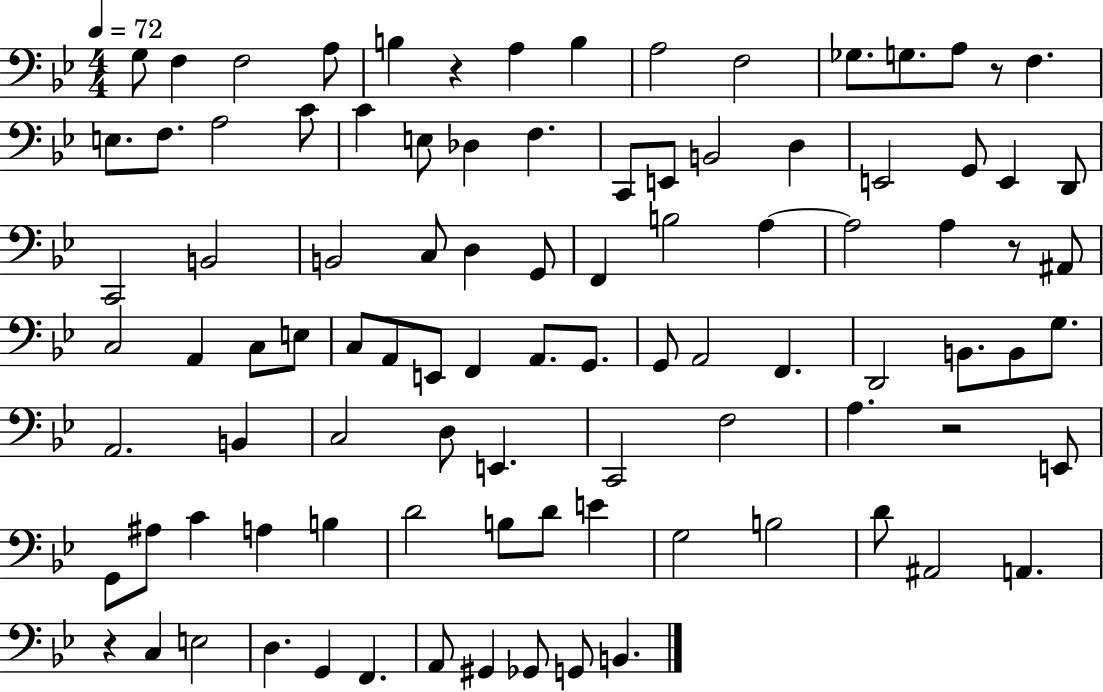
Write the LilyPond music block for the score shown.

{
  \clef bass
  \numericTimeSignature
  \time 4/4
  \key bes \major
  \tempo 4 = 72
  g8 f4 f2 a8 | b4 r4 a4 b4 | a2 f2 | ges8. g8. a8 r8 f4. | \break e8. f8. a2 c'8 | c'4 e8 des4 f4. | c,8 e,8 b,2 d4 | e,2 g,8 e,4 d,8 | \break c,2 b,2 | b,2 c8 d4 g,8 | f,4 b2 a4~ | a2 a4 r8 ais,8 | \break c2 a,4 c8 e8 | c8 a,8 e,8 f,4 a,8. g,8. | g,8 a,2 f,4. | d,2 b,8. b,8 g8. | \break a,2. b,4 | c2 d8 e,4. | c,2 f2 | a4. r2 e,8 | \break g,8 ais8 c'4 a4 b4 | d'2 b8 d'8 e'4 | g2 b2 | d'8 ais,2 a,4. | \break r4 c4 e2 | d4. g,4 f,4. | a,8 gis,4 ges,8 g,8 b,4. | \bar "|."
}